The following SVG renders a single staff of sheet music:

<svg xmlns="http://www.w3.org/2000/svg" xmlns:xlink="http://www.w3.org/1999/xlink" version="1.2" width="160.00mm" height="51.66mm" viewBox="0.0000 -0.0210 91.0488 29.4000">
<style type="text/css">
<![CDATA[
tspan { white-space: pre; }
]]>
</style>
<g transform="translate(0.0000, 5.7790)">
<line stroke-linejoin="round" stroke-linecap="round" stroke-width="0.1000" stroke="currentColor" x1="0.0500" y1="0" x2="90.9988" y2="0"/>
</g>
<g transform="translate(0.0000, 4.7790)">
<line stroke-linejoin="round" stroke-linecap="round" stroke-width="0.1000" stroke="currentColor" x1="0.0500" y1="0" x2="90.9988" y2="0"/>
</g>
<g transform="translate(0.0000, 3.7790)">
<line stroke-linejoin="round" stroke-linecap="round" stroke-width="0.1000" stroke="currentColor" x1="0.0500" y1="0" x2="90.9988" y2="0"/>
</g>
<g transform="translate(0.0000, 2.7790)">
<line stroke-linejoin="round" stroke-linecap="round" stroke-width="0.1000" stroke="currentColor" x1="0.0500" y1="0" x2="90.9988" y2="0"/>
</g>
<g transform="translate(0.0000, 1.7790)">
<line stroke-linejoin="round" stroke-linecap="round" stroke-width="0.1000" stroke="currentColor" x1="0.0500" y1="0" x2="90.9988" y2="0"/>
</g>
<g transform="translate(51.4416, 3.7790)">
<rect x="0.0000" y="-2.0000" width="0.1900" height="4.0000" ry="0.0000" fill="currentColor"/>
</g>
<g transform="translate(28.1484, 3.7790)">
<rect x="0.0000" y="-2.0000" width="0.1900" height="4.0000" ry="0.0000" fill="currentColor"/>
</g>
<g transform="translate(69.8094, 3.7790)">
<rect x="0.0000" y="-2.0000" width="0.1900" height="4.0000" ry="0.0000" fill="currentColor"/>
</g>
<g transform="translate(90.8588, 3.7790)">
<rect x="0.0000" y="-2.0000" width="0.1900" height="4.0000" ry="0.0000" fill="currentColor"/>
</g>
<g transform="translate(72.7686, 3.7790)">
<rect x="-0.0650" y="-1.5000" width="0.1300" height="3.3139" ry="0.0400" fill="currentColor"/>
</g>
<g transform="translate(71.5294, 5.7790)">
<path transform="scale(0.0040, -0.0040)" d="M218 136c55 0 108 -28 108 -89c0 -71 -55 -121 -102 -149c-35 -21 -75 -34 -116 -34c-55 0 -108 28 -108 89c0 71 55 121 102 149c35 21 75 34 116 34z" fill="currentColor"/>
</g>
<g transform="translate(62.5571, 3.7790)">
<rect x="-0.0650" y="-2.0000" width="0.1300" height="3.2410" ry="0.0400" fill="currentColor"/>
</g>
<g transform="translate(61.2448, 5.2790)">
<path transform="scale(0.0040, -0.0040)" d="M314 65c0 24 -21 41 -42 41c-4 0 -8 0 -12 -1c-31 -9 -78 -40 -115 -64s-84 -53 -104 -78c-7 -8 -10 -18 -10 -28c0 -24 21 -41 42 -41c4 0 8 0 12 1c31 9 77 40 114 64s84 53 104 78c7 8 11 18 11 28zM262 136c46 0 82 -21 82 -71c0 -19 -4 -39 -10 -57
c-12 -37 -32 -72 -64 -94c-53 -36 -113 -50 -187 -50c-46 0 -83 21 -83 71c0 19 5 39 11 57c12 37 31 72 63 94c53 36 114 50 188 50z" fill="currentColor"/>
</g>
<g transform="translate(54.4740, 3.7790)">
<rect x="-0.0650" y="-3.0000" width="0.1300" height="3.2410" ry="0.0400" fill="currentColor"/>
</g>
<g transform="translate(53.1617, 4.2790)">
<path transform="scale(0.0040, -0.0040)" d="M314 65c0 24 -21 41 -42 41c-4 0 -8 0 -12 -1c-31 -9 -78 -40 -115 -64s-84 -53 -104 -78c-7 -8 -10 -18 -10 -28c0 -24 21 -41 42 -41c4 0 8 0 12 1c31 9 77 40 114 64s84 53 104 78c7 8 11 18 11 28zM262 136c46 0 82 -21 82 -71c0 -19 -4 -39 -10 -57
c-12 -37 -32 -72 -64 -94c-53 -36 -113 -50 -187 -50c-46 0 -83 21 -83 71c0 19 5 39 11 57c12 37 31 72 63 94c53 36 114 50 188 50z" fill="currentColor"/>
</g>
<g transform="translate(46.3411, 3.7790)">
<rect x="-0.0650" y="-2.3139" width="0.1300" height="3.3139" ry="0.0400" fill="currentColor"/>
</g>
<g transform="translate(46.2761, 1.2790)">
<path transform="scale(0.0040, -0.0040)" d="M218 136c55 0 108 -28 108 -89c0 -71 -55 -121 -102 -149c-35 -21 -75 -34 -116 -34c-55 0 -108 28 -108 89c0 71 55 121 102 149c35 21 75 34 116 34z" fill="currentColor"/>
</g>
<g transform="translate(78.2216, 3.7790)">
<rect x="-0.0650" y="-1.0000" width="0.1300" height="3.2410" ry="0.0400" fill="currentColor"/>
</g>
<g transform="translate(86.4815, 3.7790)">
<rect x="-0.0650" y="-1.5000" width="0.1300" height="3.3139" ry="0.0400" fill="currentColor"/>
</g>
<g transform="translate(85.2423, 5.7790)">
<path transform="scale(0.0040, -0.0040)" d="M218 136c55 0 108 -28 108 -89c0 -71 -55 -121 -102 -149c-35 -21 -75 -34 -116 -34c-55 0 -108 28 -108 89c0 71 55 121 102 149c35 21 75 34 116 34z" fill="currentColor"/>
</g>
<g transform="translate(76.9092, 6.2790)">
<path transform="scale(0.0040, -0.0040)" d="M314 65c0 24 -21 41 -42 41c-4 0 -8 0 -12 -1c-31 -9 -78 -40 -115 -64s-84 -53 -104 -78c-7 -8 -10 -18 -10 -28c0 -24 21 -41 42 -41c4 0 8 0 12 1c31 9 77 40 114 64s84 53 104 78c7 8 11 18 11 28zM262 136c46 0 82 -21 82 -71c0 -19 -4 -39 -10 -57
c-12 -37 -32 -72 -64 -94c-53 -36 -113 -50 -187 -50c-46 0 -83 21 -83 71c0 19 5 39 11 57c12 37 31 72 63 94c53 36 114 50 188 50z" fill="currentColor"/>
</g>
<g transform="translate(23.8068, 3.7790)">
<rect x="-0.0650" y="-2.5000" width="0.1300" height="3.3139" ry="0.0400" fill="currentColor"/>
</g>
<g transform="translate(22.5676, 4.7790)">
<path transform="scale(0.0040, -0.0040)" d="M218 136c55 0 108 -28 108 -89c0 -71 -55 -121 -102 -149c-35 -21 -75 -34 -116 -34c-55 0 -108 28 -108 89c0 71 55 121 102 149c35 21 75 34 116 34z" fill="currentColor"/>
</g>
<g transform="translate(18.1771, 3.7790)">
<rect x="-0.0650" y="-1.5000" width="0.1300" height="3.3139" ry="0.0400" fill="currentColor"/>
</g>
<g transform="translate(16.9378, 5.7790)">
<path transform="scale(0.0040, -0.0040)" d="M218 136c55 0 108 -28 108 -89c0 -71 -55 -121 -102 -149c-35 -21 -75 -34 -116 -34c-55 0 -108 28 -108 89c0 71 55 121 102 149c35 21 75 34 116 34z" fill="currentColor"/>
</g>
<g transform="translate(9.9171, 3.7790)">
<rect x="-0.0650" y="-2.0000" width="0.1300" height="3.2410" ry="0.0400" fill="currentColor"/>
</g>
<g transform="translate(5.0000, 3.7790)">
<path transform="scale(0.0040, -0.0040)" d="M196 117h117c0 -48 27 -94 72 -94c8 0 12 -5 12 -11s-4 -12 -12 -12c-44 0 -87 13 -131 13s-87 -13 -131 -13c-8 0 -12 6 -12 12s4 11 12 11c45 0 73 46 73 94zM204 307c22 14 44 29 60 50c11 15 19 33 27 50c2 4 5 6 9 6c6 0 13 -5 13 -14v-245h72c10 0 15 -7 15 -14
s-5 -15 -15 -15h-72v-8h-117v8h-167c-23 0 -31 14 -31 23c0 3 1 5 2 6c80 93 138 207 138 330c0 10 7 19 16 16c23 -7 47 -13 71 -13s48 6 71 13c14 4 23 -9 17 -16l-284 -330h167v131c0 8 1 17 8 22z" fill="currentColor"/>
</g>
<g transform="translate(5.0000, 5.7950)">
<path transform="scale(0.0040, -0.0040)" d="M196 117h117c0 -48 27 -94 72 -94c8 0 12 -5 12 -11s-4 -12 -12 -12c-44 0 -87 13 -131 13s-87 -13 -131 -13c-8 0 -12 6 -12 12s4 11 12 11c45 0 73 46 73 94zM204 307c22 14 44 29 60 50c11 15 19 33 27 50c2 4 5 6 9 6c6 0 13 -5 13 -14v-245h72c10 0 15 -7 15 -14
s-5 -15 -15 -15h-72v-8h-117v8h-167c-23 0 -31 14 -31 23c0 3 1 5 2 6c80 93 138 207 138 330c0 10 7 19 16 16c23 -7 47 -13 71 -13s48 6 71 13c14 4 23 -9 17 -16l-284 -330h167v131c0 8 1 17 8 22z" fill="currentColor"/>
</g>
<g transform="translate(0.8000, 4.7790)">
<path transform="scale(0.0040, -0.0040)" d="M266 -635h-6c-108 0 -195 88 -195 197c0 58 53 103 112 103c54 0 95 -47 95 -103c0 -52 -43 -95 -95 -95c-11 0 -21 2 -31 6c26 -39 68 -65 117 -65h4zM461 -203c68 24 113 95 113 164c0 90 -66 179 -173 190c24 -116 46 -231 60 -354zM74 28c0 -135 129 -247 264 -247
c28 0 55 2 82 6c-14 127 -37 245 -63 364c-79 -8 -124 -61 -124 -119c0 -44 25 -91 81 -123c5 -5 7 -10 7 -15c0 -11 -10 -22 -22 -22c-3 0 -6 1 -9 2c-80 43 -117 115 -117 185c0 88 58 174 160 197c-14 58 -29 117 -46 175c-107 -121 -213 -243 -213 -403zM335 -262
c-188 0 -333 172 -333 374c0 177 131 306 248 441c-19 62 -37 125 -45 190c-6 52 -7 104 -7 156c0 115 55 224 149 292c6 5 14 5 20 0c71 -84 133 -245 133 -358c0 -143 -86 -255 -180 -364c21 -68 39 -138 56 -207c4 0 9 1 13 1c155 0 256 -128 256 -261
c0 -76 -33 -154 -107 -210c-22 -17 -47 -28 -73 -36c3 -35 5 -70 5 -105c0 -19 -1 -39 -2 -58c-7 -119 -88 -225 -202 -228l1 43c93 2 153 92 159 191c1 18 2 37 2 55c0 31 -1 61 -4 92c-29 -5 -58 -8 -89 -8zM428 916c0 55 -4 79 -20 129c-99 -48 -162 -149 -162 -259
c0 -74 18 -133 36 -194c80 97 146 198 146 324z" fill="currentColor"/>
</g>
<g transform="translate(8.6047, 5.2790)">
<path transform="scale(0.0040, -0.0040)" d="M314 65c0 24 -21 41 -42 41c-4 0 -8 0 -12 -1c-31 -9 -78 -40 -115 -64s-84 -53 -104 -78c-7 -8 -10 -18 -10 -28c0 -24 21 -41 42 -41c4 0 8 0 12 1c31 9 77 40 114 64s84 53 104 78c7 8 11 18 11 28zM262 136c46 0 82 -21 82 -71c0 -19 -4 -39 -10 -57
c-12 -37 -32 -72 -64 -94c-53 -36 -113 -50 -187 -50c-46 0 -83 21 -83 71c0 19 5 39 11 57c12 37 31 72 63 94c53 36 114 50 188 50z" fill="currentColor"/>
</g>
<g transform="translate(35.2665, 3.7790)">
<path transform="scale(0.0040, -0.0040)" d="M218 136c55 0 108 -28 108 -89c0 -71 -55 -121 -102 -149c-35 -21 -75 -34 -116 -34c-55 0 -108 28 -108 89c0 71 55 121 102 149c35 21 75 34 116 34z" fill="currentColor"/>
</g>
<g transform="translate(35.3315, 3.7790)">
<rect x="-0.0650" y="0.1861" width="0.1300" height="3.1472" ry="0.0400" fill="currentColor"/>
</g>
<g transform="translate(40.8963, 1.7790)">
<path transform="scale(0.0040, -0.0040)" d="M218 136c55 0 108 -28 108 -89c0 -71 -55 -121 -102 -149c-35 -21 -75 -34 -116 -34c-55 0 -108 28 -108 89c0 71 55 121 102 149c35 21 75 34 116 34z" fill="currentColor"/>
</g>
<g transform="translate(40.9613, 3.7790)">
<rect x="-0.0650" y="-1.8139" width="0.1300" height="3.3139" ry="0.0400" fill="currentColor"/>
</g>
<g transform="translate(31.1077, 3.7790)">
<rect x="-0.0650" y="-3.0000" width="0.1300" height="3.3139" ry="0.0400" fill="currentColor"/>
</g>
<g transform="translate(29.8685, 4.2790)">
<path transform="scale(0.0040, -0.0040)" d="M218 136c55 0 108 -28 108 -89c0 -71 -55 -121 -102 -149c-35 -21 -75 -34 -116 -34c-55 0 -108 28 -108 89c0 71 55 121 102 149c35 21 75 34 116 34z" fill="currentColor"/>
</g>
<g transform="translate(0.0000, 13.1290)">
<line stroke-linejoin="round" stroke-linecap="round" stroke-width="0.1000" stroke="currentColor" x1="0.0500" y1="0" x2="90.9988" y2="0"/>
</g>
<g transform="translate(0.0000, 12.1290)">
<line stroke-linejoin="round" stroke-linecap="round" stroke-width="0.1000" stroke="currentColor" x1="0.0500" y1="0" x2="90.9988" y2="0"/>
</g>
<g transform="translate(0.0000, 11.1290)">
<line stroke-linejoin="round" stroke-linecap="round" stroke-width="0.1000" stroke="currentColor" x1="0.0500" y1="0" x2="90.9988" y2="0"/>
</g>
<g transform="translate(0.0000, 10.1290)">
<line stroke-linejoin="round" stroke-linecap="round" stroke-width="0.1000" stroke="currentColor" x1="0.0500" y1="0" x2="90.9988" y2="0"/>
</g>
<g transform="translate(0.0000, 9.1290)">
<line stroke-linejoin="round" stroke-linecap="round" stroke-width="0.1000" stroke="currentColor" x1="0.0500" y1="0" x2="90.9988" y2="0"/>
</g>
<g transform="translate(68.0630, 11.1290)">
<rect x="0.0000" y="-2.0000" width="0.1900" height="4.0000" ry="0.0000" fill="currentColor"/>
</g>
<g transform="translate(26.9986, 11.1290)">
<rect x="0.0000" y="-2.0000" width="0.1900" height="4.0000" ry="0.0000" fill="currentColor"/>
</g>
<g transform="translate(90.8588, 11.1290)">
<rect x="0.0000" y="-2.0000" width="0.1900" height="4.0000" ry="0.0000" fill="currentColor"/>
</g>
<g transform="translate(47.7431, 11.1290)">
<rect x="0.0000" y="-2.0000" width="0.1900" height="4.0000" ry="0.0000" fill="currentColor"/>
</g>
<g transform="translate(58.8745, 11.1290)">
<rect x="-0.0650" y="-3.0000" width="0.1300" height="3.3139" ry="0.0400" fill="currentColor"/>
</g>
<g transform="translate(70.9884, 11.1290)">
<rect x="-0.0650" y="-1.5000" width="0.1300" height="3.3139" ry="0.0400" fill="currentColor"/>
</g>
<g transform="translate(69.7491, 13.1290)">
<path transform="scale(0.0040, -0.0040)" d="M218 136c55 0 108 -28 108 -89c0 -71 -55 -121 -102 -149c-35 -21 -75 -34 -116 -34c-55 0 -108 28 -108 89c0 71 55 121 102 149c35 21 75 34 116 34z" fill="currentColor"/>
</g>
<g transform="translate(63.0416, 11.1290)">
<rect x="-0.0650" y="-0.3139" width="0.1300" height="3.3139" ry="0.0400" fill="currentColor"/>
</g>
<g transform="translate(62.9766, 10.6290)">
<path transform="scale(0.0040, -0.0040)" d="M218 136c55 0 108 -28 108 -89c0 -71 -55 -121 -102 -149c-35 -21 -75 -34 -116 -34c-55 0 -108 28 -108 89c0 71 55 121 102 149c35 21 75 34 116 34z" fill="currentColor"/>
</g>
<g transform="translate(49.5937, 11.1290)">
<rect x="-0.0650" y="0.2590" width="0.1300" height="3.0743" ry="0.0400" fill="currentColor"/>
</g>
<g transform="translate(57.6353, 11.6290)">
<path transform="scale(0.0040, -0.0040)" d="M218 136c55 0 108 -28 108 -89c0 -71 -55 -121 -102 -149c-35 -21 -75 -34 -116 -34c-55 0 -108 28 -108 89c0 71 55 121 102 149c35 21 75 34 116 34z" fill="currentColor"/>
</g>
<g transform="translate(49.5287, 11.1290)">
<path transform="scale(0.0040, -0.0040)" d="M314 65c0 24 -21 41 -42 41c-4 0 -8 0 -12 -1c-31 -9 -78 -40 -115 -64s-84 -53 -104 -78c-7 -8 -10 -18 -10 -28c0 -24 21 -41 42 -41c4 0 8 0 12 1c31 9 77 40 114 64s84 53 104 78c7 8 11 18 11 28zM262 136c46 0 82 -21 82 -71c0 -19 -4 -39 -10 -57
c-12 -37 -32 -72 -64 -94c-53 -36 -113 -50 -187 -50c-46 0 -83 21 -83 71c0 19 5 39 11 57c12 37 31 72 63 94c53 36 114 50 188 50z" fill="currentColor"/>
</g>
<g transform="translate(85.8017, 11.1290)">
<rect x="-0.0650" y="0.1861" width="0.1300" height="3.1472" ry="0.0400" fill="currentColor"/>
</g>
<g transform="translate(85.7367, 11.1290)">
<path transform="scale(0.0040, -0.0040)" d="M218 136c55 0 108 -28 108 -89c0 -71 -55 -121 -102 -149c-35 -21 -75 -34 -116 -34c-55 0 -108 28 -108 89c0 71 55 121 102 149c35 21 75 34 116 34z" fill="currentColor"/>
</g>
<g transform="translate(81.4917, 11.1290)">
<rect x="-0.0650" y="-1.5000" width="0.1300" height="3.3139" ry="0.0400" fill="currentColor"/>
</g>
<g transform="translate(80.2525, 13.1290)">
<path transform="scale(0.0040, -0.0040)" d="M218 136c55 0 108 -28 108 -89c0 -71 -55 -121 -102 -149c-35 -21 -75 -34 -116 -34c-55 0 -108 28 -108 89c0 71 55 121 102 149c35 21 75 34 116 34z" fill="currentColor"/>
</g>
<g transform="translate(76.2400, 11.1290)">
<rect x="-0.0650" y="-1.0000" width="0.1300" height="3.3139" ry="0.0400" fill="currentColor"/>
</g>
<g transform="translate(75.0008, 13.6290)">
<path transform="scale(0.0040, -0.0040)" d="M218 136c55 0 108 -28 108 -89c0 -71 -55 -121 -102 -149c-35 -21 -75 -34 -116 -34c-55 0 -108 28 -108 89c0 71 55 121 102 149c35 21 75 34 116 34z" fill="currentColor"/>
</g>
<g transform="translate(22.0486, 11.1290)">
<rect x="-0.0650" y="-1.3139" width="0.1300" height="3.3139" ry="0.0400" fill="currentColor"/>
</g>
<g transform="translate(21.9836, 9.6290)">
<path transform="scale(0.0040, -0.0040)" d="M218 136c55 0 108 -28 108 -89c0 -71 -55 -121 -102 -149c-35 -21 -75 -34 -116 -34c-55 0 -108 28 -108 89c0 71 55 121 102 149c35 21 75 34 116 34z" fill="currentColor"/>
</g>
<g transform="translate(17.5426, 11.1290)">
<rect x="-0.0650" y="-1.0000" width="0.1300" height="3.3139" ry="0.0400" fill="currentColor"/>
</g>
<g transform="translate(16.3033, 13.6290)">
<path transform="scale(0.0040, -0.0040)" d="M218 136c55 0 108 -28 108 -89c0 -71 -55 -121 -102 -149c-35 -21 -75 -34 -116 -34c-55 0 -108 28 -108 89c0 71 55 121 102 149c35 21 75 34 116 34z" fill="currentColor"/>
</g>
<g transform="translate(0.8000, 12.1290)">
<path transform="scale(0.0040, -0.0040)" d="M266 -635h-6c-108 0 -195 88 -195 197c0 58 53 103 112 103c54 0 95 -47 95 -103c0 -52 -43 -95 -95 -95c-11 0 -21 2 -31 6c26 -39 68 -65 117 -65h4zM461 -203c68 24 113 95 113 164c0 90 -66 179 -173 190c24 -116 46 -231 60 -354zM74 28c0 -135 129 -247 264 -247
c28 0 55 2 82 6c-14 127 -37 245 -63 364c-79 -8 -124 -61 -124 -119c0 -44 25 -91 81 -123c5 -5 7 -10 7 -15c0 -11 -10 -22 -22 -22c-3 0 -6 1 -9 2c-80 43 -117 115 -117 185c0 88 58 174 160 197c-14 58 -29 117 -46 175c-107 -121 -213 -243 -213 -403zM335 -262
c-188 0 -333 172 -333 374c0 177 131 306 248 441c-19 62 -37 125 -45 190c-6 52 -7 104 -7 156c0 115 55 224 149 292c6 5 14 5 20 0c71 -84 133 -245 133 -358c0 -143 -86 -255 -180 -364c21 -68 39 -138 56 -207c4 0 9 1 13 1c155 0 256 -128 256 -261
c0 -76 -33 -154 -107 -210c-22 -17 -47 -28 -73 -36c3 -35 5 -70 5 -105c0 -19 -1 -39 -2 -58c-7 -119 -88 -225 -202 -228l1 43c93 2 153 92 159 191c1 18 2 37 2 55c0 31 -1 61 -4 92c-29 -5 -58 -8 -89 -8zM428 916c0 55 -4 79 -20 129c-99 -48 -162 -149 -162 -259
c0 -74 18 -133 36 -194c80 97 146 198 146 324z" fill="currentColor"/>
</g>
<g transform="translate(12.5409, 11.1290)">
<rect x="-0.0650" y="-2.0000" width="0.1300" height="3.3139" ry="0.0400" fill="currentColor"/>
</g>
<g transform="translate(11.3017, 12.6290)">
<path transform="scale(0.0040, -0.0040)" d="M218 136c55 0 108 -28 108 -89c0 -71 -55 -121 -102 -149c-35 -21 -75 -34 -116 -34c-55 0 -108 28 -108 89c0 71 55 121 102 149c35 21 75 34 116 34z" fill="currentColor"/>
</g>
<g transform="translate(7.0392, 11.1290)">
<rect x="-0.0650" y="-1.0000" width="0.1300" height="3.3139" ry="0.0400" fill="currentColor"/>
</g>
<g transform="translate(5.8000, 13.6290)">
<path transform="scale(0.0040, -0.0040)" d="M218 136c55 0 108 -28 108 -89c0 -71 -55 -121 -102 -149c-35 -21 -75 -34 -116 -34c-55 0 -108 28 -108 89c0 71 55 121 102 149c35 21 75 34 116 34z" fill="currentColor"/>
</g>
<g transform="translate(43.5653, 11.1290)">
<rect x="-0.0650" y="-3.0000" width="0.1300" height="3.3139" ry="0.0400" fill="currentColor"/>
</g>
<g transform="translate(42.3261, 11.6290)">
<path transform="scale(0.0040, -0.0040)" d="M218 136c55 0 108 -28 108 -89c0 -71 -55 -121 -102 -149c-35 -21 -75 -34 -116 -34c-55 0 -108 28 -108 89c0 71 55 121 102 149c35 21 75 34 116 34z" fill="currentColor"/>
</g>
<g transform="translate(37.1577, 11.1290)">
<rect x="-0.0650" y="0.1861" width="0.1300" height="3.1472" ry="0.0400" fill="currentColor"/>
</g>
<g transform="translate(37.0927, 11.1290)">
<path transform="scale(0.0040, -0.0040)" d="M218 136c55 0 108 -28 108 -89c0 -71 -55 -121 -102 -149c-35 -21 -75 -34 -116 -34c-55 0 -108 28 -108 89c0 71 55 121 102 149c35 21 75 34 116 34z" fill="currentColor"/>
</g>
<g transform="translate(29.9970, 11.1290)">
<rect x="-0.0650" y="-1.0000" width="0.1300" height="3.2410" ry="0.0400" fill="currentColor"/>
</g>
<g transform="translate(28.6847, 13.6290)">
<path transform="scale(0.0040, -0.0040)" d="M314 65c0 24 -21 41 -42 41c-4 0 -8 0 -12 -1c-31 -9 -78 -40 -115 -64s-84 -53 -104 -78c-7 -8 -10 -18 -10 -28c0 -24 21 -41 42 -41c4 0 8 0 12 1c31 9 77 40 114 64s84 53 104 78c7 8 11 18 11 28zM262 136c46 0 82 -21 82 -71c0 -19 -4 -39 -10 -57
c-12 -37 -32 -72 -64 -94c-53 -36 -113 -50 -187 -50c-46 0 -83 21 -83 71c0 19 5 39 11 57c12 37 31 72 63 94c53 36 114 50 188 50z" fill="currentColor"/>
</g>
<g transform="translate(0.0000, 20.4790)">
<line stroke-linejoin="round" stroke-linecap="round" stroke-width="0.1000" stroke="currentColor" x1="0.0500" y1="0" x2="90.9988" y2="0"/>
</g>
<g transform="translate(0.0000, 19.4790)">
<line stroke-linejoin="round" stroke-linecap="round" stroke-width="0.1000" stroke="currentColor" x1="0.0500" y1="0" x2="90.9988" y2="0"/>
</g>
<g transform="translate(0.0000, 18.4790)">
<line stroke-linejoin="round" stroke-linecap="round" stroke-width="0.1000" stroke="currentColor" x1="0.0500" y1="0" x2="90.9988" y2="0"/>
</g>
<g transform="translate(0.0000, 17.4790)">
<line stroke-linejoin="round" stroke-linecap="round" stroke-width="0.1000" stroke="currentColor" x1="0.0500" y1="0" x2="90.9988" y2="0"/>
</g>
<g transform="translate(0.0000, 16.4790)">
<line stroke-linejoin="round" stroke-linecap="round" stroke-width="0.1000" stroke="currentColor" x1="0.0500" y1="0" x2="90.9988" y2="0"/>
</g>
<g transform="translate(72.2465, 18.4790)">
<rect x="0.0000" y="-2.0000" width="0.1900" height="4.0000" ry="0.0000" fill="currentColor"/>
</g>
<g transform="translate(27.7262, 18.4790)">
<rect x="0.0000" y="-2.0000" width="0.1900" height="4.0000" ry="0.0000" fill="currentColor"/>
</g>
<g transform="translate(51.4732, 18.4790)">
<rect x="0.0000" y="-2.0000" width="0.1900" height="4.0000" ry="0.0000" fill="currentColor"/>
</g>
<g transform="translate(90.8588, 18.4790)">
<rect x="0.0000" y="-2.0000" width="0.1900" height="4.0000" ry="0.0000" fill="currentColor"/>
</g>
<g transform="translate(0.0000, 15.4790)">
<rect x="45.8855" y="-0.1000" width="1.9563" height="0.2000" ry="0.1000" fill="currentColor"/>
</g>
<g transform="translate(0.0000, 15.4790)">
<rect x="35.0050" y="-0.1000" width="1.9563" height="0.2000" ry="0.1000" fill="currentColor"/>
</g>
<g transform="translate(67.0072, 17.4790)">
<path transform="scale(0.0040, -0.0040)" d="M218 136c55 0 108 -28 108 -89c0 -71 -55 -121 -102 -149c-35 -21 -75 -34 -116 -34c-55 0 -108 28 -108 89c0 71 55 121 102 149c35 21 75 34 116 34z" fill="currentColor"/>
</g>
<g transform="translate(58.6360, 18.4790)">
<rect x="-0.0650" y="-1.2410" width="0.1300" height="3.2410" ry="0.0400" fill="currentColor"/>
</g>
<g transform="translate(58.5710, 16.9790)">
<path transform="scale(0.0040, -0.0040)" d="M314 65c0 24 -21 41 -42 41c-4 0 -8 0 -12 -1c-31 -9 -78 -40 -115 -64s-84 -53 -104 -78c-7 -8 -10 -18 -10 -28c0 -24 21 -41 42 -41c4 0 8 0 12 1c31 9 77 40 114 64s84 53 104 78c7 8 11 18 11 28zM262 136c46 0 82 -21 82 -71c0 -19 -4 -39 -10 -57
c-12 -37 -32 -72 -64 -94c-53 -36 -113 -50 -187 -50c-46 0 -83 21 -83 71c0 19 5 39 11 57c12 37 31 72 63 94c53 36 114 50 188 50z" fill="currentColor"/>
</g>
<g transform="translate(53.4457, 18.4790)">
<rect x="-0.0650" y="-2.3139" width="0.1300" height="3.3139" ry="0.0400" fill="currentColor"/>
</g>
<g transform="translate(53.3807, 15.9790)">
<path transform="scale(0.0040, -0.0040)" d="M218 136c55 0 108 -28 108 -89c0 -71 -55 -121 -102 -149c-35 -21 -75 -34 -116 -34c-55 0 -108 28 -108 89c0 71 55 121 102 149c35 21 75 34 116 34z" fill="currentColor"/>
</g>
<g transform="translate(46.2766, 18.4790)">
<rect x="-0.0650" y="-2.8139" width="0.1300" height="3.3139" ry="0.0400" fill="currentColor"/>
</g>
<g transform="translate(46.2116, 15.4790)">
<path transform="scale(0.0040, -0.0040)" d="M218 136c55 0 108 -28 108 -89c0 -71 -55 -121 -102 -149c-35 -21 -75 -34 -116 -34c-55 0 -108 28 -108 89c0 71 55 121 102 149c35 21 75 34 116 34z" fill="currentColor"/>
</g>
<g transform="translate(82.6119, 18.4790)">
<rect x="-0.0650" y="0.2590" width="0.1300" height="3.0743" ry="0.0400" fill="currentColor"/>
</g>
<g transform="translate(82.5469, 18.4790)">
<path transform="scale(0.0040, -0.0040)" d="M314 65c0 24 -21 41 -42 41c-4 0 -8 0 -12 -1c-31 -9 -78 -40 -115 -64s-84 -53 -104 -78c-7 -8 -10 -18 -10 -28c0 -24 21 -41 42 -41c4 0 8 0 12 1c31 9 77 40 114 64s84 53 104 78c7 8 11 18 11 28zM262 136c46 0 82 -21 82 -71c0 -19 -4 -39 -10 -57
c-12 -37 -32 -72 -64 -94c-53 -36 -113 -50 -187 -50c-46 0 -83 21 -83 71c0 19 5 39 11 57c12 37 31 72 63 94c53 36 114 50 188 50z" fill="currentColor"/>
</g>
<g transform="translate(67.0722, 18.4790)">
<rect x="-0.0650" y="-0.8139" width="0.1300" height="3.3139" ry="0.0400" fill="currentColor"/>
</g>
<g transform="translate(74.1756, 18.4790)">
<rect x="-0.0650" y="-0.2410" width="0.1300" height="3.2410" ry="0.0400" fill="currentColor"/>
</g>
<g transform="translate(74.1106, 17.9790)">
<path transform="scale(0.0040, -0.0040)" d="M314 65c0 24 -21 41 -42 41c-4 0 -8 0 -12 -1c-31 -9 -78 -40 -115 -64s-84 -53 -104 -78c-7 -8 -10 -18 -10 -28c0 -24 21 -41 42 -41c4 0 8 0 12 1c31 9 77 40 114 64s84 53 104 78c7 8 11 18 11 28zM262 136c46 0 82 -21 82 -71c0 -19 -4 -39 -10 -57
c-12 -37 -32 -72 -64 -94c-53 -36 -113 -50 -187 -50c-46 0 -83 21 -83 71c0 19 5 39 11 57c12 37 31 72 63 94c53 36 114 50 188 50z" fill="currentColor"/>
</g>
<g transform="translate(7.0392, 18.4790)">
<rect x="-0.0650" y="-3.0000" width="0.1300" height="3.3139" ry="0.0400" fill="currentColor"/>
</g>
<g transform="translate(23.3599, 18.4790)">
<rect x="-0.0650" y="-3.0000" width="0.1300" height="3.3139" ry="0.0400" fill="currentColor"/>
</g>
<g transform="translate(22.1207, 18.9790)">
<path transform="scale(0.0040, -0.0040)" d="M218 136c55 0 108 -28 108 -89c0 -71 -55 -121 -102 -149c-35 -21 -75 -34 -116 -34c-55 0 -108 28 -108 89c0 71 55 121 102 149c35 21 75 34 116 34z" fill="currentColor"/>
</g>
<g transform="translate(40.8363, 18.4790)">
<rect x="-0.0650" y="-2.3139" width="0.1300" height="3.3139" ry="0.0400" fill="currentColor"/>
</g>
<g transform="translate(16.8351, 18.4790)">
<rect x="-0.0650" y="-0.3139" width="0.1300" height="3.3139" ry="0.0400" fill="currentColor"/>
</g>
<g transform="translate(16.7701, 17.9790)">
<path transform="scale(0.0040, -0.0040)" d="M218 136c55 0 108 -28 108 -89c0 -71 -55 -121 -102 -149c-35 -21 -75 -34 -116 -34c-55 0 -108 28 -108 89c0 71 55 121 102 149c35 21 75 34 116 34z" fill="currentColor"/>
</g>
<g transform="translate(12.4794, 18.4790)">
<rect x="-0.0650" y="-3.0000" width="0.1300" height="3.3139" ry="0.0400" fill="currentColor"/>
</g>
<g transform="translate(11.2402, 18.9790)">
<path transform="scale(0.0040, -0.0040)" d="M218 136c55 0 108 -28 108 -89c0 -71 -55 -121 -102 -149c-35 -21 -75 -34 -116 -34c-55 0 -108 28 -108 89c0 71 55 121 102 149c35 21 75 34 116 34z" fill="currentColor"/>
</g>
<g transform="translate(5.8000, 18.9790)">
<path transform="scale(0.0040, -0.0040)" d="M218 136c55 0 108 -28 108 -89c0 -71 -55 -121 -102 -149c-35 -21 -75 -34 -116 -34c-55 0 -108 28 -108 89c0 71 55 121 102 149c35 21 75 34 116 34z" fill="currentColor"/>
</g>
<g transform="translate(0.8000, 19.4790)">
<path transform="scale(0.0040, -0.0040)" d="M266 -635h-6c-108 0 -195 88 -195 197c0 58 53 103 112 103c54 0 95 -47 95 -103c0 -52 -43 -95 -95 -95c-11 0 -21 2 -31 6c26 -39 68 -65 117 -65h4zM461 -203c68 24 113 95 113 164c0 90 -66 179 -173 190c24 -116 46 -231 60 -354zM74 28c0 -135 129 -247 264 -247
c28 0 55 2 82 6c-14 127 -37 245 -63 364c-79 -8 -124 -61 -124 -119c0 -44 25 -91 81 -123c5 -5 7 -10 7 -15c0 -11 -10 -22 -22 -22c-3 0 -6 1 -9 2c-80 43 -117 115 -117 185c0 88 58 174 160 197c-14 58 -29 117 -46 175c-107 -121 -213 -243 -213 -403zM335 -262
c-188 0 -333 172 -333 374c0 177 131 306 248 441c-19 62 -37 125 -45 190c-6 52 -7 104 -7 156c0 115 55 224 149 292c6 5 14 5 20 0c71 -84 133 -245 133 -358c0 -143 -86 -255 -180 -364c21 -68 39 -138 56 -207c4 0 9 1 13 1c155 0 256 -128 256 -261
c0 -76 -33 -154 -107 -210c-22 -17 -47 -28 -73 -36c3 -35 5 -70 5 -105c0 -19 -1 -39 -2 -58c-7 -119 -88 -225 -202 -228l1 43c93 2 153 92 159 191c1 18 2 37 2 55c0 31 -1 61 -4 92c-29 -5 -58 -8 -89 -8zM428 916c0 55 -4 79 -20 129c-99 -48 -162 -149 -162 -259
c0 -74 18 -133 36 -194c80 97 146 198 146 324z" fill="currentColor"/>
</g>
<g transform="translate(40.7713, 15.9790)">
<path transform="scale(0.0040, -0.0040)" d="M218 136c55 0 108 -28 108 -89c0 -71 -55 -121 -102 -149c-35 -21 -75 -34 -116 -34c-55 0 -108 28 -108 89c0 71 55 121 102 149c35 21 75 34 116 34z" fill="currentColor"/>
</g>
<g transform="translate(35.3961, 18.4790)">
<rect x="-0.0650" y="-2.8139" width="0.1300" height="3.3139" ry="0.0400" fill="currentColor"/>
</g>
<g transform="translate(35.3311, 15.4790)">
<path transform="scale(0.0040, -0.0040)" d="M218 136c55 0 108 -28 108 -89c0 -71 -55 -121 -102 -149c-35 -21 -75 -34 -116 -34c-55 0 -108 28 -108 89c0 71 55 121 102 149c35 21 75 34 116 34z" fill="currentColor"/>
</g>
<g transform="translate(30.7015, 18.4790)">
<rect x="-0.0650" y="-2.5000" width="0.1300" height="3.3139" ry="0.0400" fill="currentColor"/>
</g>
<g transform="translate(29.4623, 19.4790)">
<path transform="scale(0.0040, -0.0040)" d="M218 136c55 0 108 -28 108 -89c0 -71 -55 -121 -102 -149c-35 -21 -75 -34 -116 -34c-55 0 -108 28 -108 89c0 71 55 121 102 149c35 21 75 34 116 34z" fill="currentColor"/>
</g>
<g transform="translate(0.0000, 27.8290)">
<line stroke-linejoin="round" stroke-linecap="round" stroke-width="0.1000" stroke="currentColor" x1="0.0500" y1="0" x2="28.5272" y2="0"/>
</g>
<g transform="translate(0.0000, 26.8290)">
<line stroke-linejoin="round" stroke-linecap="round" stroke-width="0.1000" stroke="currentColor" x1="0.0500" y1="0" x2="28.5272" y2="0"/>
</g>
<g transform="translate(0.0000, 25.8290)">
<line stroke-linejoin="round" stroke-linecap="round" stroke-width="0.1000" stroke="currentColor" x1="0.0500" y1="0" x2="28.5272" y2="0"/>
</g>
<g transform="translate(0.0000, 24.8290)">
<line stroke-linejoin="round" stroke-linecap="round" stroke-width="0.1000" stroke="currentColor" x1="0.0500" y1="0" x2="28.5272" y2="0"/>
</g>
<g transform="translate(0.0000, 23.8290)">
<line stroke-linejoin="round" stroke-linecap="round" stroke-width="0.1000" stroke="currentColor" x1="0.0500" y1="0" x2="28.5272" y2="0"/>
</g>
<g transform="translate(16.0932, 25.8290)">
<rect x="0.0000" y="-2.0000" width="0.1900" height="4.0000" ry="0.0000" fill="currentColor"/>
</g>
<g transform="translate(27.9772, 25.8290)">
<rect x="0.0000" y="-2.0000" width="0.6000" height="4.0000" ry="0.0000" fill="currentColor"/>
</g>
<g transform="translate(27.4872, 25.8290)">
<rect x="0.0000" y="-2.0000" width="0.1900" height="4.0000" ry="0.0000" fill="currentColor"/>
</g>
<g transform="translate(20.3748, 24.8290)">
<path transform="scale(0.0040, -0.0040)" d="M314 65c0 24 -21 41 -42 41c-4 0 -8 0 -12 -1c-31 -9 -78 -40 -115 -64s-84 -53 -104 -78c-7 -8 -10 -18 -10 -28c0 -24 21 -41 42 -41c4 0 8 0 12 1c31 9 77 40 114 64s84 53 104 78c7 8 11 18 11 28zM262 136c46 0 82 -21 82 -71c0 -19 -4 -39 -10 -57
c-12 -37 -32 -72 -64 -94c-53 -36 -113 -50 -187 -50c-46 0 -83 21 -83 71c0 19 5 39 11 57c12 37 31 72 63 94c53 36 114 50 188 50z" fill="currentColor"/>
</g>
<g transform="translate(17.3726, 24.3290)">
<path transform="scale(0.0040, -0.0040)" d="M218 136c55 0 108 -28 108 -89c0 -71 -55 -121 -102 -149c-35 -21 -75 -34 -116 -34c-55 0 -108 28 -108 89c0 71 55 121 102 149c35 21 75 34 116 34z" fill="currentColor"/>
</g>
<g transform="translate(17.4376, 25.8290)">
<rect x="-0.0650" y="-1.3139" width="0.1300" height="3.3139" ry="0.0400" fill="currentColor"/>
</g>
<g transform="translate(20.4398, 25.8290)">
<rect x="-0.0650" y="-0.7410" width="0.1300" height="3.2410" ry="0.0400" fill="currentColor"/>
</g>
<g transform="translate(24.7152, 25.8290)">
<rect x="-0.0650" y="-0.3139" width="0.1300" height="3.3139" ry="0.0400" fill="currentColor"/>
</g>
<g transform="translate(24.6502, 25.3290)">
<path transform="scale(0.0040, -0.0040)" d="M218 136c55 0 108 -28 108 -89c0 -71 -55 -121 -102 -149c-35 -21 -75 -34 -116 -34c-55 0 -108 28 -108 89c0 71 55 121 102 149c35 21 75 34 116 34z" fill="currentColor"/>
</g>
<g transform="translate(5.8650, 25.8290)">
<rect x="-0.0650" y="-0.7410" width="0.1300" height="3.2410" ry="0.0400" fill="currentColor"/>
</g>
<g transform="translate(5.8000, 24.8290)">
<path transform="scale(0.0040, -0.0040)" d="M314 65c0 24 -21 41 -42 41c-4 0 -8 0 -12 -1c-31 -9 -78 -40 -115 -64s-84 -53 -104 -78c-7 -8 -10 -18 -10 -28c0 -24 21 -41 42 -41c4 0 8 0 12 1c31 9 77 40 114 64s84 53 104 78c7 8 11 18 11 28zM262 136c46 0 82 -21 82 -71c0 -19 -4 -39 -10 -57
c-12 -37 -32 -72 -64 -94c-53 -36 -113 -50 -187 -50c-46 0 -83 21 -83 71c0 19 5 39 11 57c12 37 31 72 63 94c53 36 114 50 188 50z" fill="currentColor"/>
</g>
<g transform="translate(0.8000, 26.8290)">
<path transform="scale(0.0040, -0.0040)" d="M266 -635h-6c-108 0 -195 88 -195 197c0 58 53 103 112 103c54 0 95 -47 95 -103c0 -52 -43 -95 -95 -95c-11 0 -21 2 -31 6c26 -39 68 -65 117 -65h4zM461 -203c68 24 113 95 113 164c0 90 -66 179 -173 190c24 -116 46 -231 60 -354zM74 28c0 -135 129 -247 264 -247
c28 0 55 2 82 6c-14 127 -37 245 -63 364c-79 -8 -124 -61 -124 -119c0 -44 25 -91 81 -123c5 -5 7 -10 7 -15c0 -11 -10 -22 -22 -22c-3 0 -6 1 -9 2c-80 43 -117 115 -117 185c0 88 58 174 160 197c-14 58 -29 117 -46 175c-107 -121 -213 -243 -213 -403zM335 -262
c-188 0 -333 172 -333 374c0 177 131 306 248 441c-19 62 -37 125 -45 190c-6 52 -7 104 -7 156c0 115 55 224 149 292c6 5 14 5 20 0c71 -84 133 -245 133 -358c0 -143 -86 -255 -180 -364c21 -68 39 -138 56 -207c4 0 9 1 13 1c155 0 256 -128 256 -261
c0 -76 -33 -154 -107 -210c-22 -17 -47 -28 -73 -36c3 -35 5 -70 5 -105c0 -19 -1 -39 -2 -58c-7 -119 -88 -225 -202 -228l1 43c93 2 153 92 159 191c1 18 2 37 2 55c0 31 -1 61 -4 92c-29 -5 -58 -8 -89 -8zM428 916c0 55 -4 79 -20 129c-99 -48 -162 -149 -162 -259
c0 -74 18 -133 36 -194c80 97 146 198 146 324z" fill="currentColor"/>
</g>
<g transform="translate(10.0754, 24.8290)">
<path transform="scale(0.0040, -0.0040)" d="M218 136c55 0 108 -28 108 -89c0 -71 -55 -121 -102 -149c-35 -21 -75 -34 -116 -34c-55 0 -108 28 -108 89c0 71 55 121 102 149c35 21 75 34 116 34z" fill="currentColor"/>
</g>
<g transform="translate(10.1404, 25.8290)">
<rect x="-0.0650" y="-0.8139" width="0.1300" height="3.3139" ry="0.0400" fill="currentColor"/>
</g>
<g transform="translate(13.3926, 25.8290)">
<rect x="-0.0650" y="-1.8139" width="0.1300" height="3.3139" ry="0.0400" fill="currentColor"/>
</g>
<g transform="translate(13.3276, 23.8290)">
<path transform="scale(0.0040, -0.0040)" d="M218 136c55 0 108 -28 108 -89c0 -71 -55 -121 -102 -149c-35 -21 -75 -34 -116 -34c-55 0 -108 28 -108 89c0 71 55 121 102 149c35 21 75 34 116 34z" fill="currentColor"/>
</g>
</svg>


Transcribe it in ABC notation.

X:1
T:
M:4/4
L:1/8
K:C
F4 E2 G2 | A2 B2 f2 g2 | A4 F4 | E2 D4 E2 |
D2 F2 D2 e2 | D4 B2 A2 | B4 A2 c2 | E2 D2 E2 B2 |
A2 A2 c2 A2 | G2 a2 g2 a2 | g2 e4 d2 | c4 B4 |
d4 d2 f2 | e2 d4 c2 |]